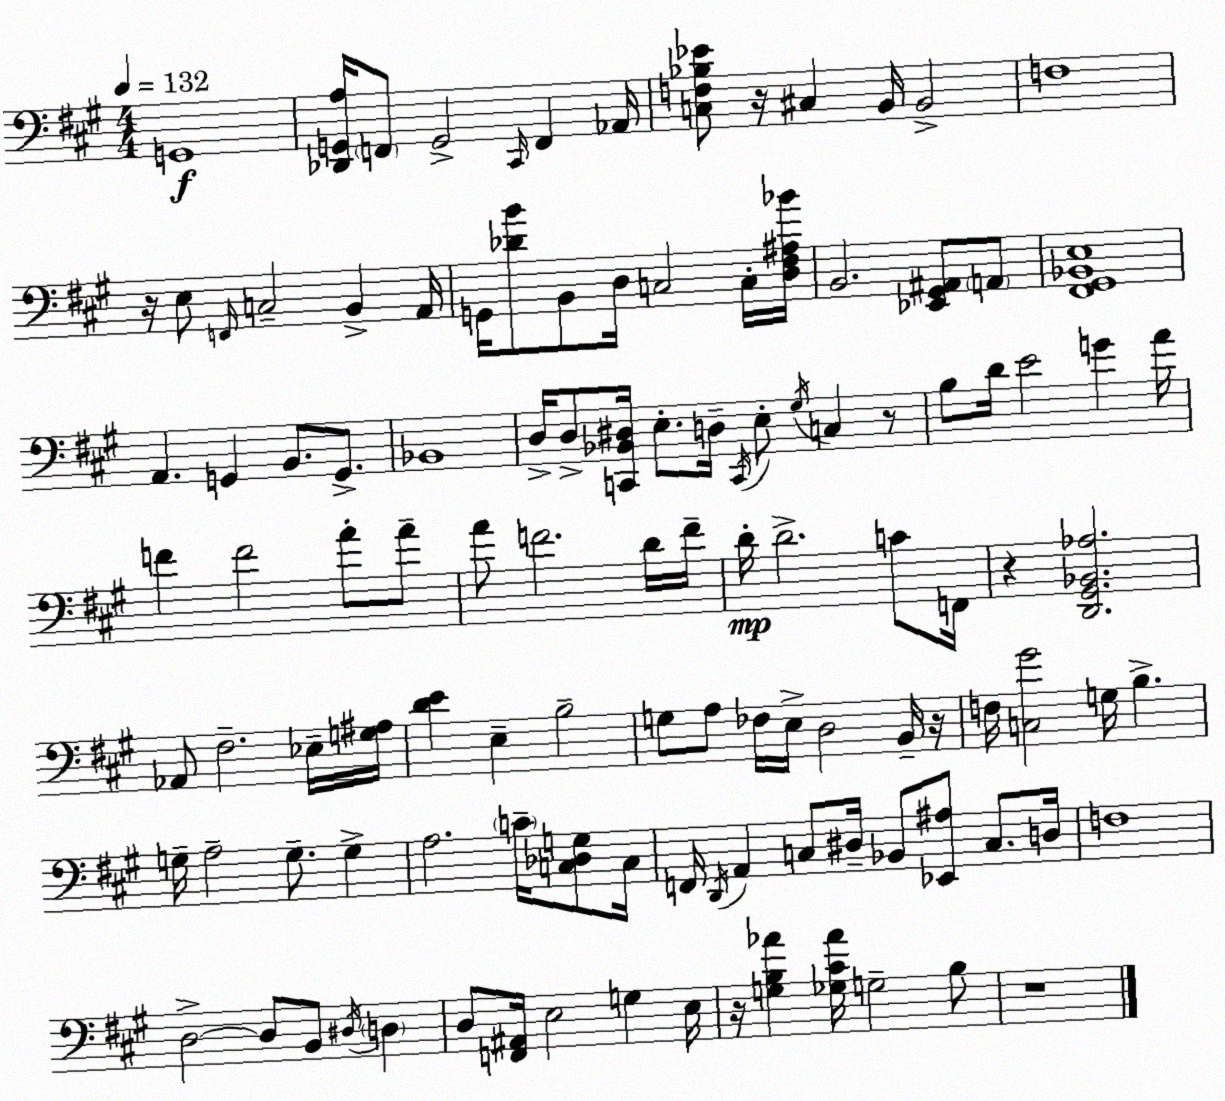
X:1
T:
M:4/4
L:1/8
Q:1/4=132
K:A clef=bass
!f!=G,,8 | [_D,,=G,,A,]/2 =F,, !accent!=G,,4 {C,,/2} =F,,2 _A,,/2 | [=C,=F,_B,_E] z/2 ^C,2 =B,,/2 !accent!=B,,4 | =F,8 |
z/2 E, {=F,,/2} !tenuto!=C,4 !accent!B,,2 A,,/2 | =G,,/2 [_DB] B,, =D,/2 =C,4 .=C,/2 [=D,F,^A,_B]/2 | B,,6 [_E,,G,,^A,,] =A,, | [F,,G,,_B,,E,]8 |
A,,3 =G,,2 B,,3/2 !accent!=G,,3/2 | _B,,8 | !accent!D,/2 !accent!D, [=C,,_B,,^D,]/2 .E,3/2 !tenuto!=D,/2 {/=C,,/2} .E, {/G,/2} =C,2 z | B, D/2 E4 =G2 A/2 |
=F2 =F4 .A !tenuto!A | A =F6 D/2 !tenuto!=F/2 | !mp!.D/2 !accent!D6 =C =F,,/2 | z2 [D,,G,,_B,,_A,]6 |
_A,, !tenuto!F,6 !tenuto!_E,/2 [=G,^A,]/2 | [DE]2 !tenuto!E,2 !tenuto!B,4 | =G, A, _F,/2 !accent!E,/2 D,4 !tenuto!B,,/2 z/2 | =F,/2 [=C,G]4 =G,/2 !accent!B,3 |
!tenuto!=G,/2 !tenuto!A,4 !tenuto!=G,3/2 !accent!=G,2 | A,6 !tenuto!=C/2 [=C,_D,=G,] =C,/2 | =F,,/2 {/D,,/2} A,,2 =C, !tenuto!^D,/2 _B,, [_E,,^A,] =C,3/2 =D,/2 | =F,8 |
!accent!D,4- D, B,, {/^D,/2} =D,2 | D, [=F,,^A,,]/2 E,4 =G,2 E,/2 | z/2 [=G,B,_A]2 [_G,C_A]/2 !tenuto!=G,4 B, | z8 |]